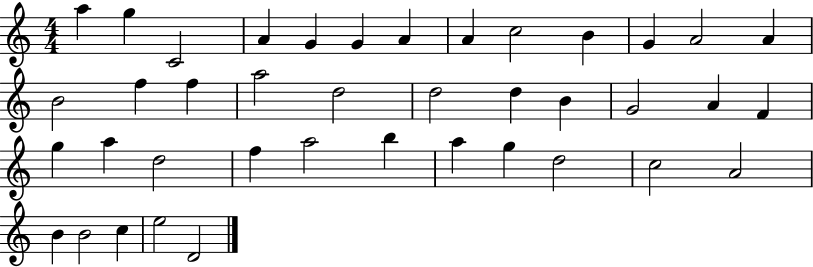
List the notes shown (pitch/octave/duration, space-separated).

A5/q G5/q C4/h A4/q G4/q G4/q A4/q A4/q C5/h B4/q G4/q A4/h A4/q B4/h F5/q F5/q A5/h D5/h D5/h D5/q B4/q G4/h A4/q F4/q G5/q A5/q D5/h F5/q A5/h B5/q A5/q G5/q D5/h C5/h A4/h B4/q B4/h C5/q E5/h D4/h